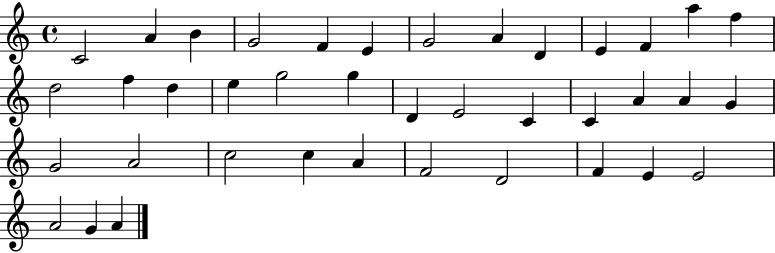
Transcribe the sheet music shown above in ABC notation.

X:1
T:
M:C
L:1/8
K:C
C4 A2 B2 | G4 F2 E2 | G4 A2 D2 | E2 F2 a2 f2 |
d4 f2 d2 | e2 g4 g2 | D2 E4 C2 | C2 A2 A2 G2 |
G4 A4 | c4 c2 A2 | F4 D4 | F2 E2 E4 |
A4 G2 A2 |]